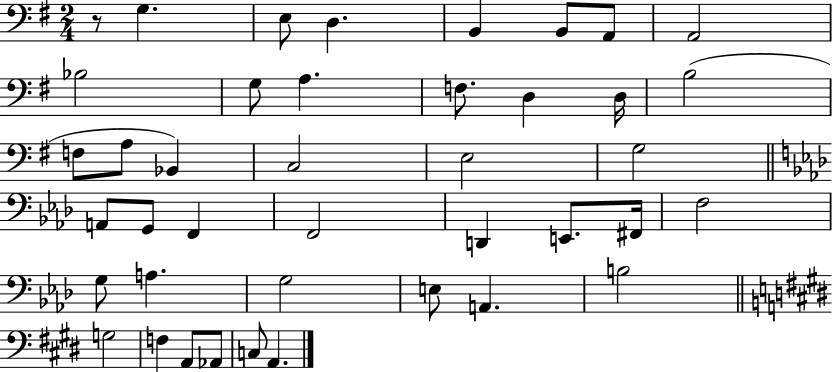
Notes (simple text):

R/e G3/q. E3/e D3/q. B2/q B2/e A2/e A2/h Bb3/h G3/e A3/q. F3/e. D3/q D3/s B3/h F3/e A3/e Bb2/q C3/h E3/h G3/h A2/e G2/e F2/q F2/h D2/q E2/e. F#2/s F3/h G3/e A3/q. G3/h E3/e A2/q. B3/h G3/h F3/q A2/e Ab2/e C3/e A2/q.